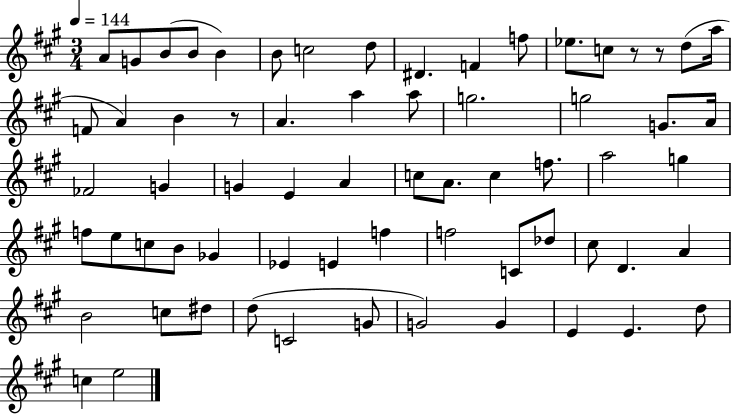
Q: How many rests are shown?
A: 3